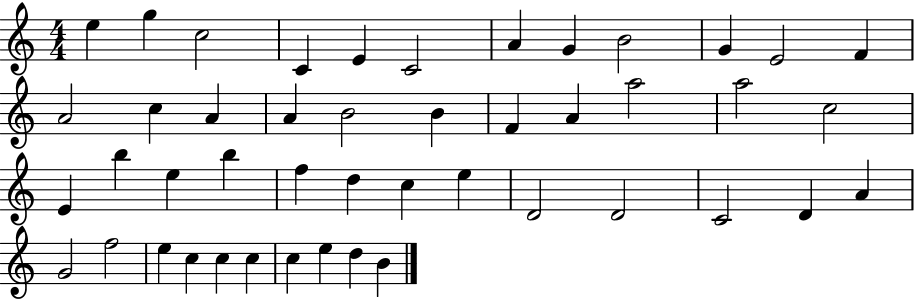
X:1
T:
M:4/4
L:1/8
K:C
e2 g2 c4 | C2 E2 C4 | A2 G2 B4 | G2 E4 F2 |
A4 c2 A2 | A2 B4 B2 | F2 A2 a4 | a4 c4 |
E2 b2 e2 b2 | f2 d2 c2 e2 | D4 D4 | C4 D2 A2 |
G4 f4 | e2 c2 c2 c2 | c2 e2 d2 B2 |]